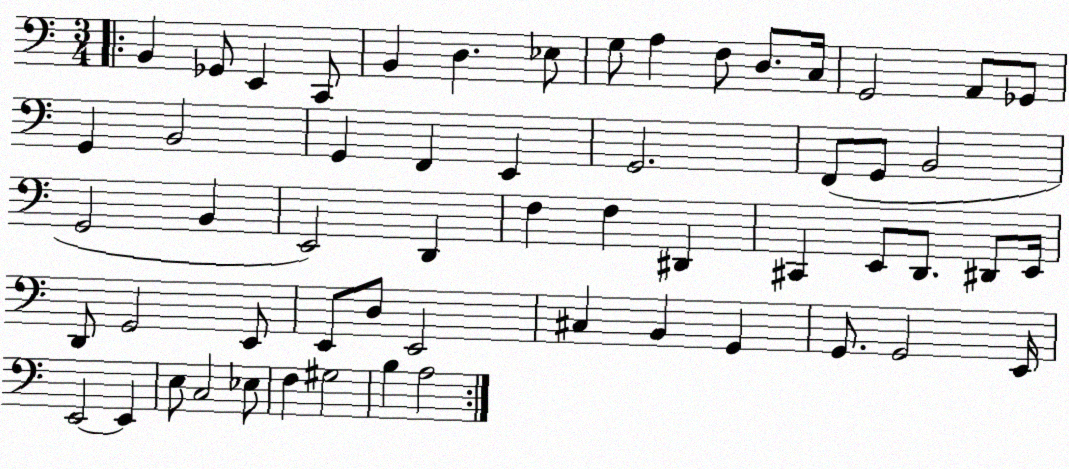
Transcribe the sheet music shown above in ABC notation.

X:1
T:
M:3/4
L:1/8
K:C clef=bass
|: B,,2 _G,, E,,2 C,, | B,,2 D,3 _E, | G, A,2 F, D,3/2 C,/2 | G,,4 A,, _G,, |
G,,2 B,,4 | G,,2 F,,2 E,,2 | G,,6 | (F,, G,, B,,4 |
G,,4 B,,2 | E,,4) D,,2 | F,2 F,2 ^D,,2 | ^C,,2 E,, D,,3/2 ^D,, E,,/2 |
D,, G,,4 E,, | E,, D, E,,4 | ^C,2 B,,2 G,,2 | G,,3/2 G,,4 E,,/2 |
E,,4- E,,2 | E, C,4 _E, | F,2 ^G,4 | B,2 A,4 :|